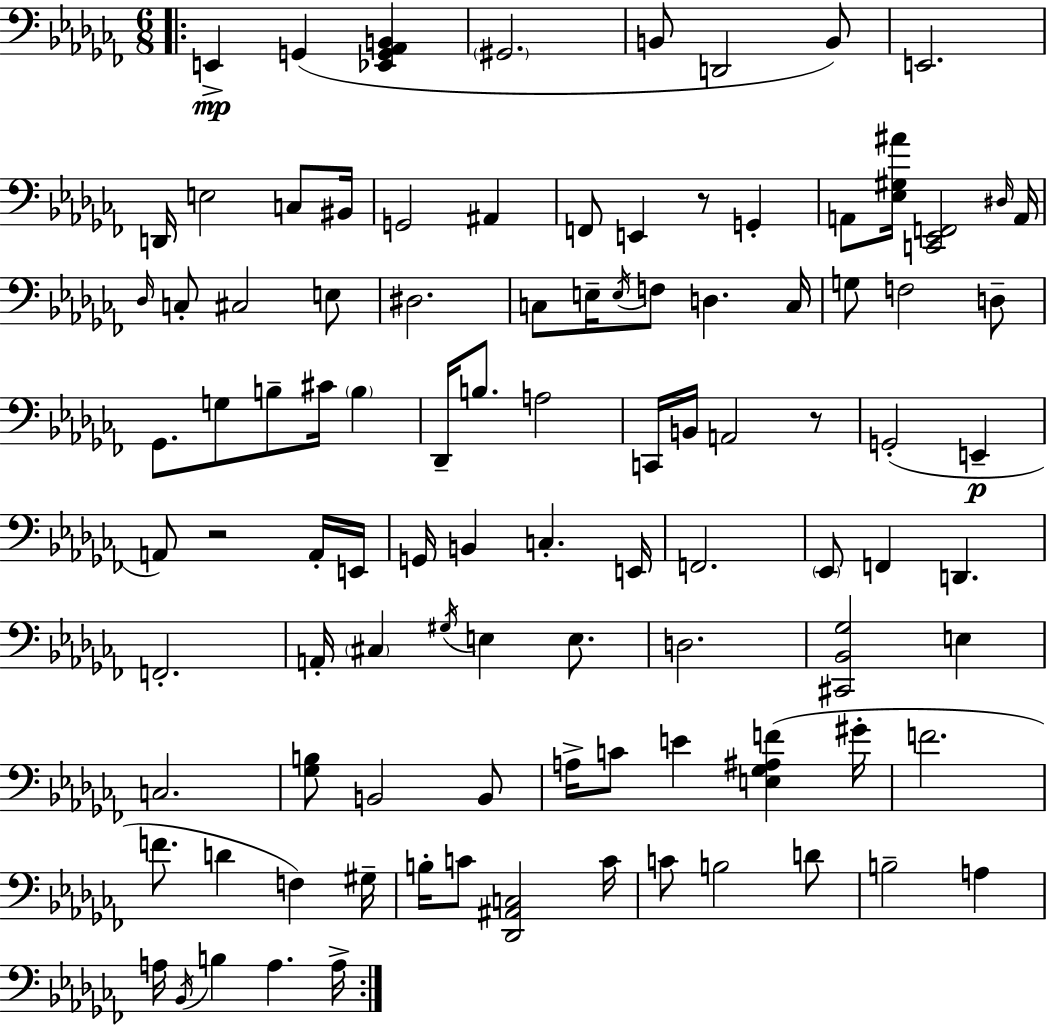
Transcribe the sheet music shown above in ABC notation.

X:1
T:
M:6/8
L:1/8
K:Abm clef=bass
|: !mp!!accent!=E,,2 (=G,,2 [_E,,=G,,A,,=B,,]2 | ^G,,6 | =B,, =D,,4 =B,,) | =E,,6 |
=D,,/2 =E,4 =C, ^B,,/2 | =G,,4 ^A,,2 | =F,, =E,,2 z .=G,,2 | =A,, [E,^G,^A]/2 [=C,,E,,=F,,]4 {^D,/2} =A,,/2 |
{D,/2} .=C, ^C,4 =E, | ^D,6 | =C, !tenuto!=E,/2 {/=E,/2} =F, =D,3 =C,/2 | =G, =F,4 !tenuto!=D, |
G,,3/2 =G, !tenuto!=B, ^C/2 =B,2 | !tenuto!D,,/2 =B,3/2 =A,4 | =C,,/2 =B,,/2 =A,,4 z | (.=G,,4 !p!!tenuto!=E,,2 |
=A,,) z4 .=A,,/2 =E,,/2 | =G,,/2 =B,,2 .=C,3 =E,,/2 | =F,,6 | E,, =F,,2 =D,,3 |
.=F,,6 | .=A,,/2 ^C,2 {/^G,/2} =E,2 =E,3/2 | =D,6 | [^C,,B,,G,]4 =E,2 |
=C,6 | [G,=B,] =B,,4 =B,, | !accent!=A,/2 =C =E2 ([=E,G,^A,=F]2 .^G/2 | =F6 |
=F3/2 =D2 =F,2) !tenuto!^G,/2 | .=B,/2 =C [D,,^A,,=C,]4 =C/2 | =C =B,4 =D | !tenuto!=B,4 =A,2 |
=A,/2 {/B,,/2} =B,2 =A,3 !accent!=A,/2 :|